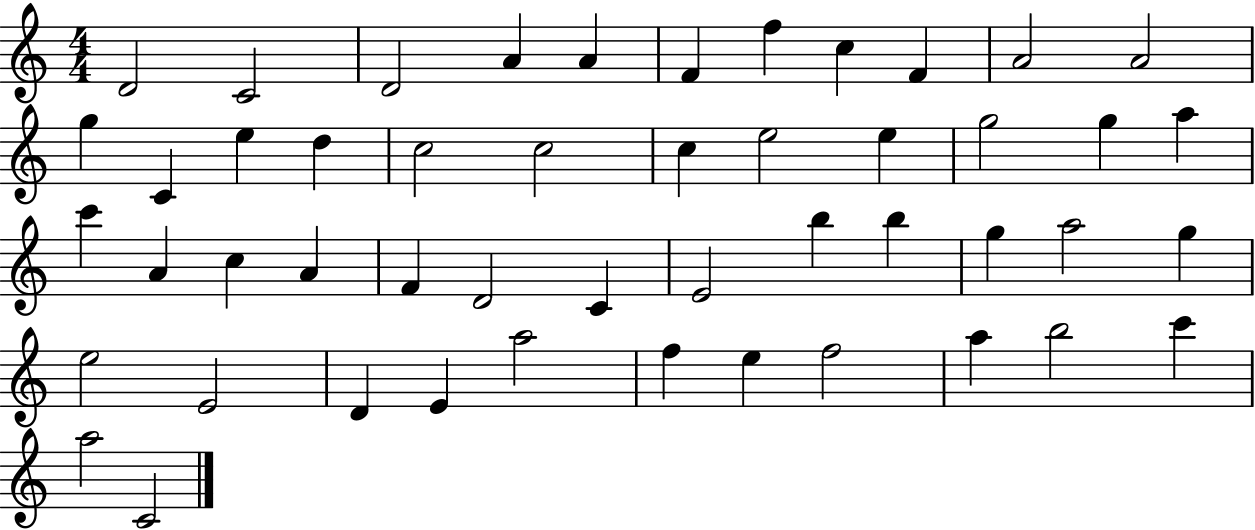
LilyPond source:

{
  \clef treble
  \numericTimeSignature
  \time 4/4
  \key c \major
  d'2 c'2 | d'2 a'4 a'4 | f'4 f''4 c''4 f'4 | a'2 a'2 | \break g''4 c'4 e''4 d''4 | c''2 c''2 | c''4 e''2 e''4 | g''2 g''4 a''4 | \break c'''4 a'4 c''4 a'4 | f'4 d'2 c'4 | e'2 b''4 b''4 | g''4 a''2 g''4 | \break e''2 e'2 | d'4 e'4 a''2 | f''4 e''4 f''2 | a''4 b''2 c'''4 | \break a''2 c'2 | \bar "|."
}